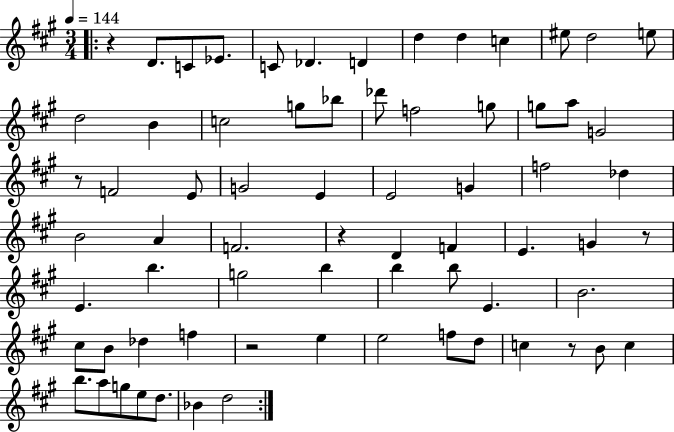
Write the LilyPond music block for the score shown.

{
  \clef treble
  \numericTimeSignature
  \time 3/4
  \key a \major
  \tempo 4 = 144
  \repeat volta 2 { \bar ".|:" r4 d'8. c'8 ees'8. | c'8 des'4. d'4 | d''4 d''4 c''4 | eis''8 d''2 e''8 | \break d''2 b'4 | c''2 g''8 bes''8 | des'''8 f''2 g''8 | g''8 a''8 g'2 | \break r8 f'2 e'8 | g'2 e'4 | e'2 g'4 | f''2 des''4 | \break b'2 a'4 | f'2. | r4 d'4 f'4 | e'4. g'4 r8 | \break e'4. b''4. | g''2 b''4 | b''4 b''8 e'4. | b'2. | \break cis''8 b'8 des''4 f''4 | r2 e''4 | e''2 f''8 d''8 | c''4 r8 b'8 c''4 | \break b''8. a''8 g''8 e''8 d''8. | bes'4 d''2 | }
}